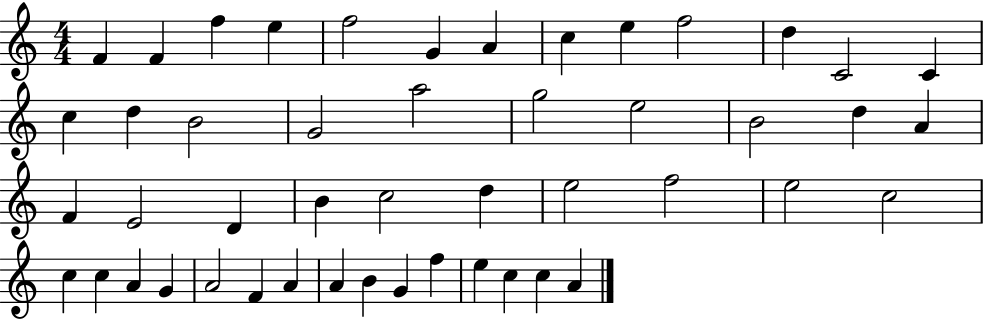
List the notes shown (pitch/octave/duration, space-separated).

F4/q F4/q F5/q E5/q F5/h G4/q A4/q C5/q E5/q F5/h D5/q C4/h C4/q C5/q D5/q B4/h G4/h A5/h G5/h E5/h B4/h D5/q A4/q F4/q E4/h D4/q B4/q C5/h D5/q E5/h F5/h E5/h C5/h C5/q C5/q A4/q G4/q A4/h F4/q A4/q A4/q B4/q G4/q F5/q E5/q C5/q C5/q A4/q